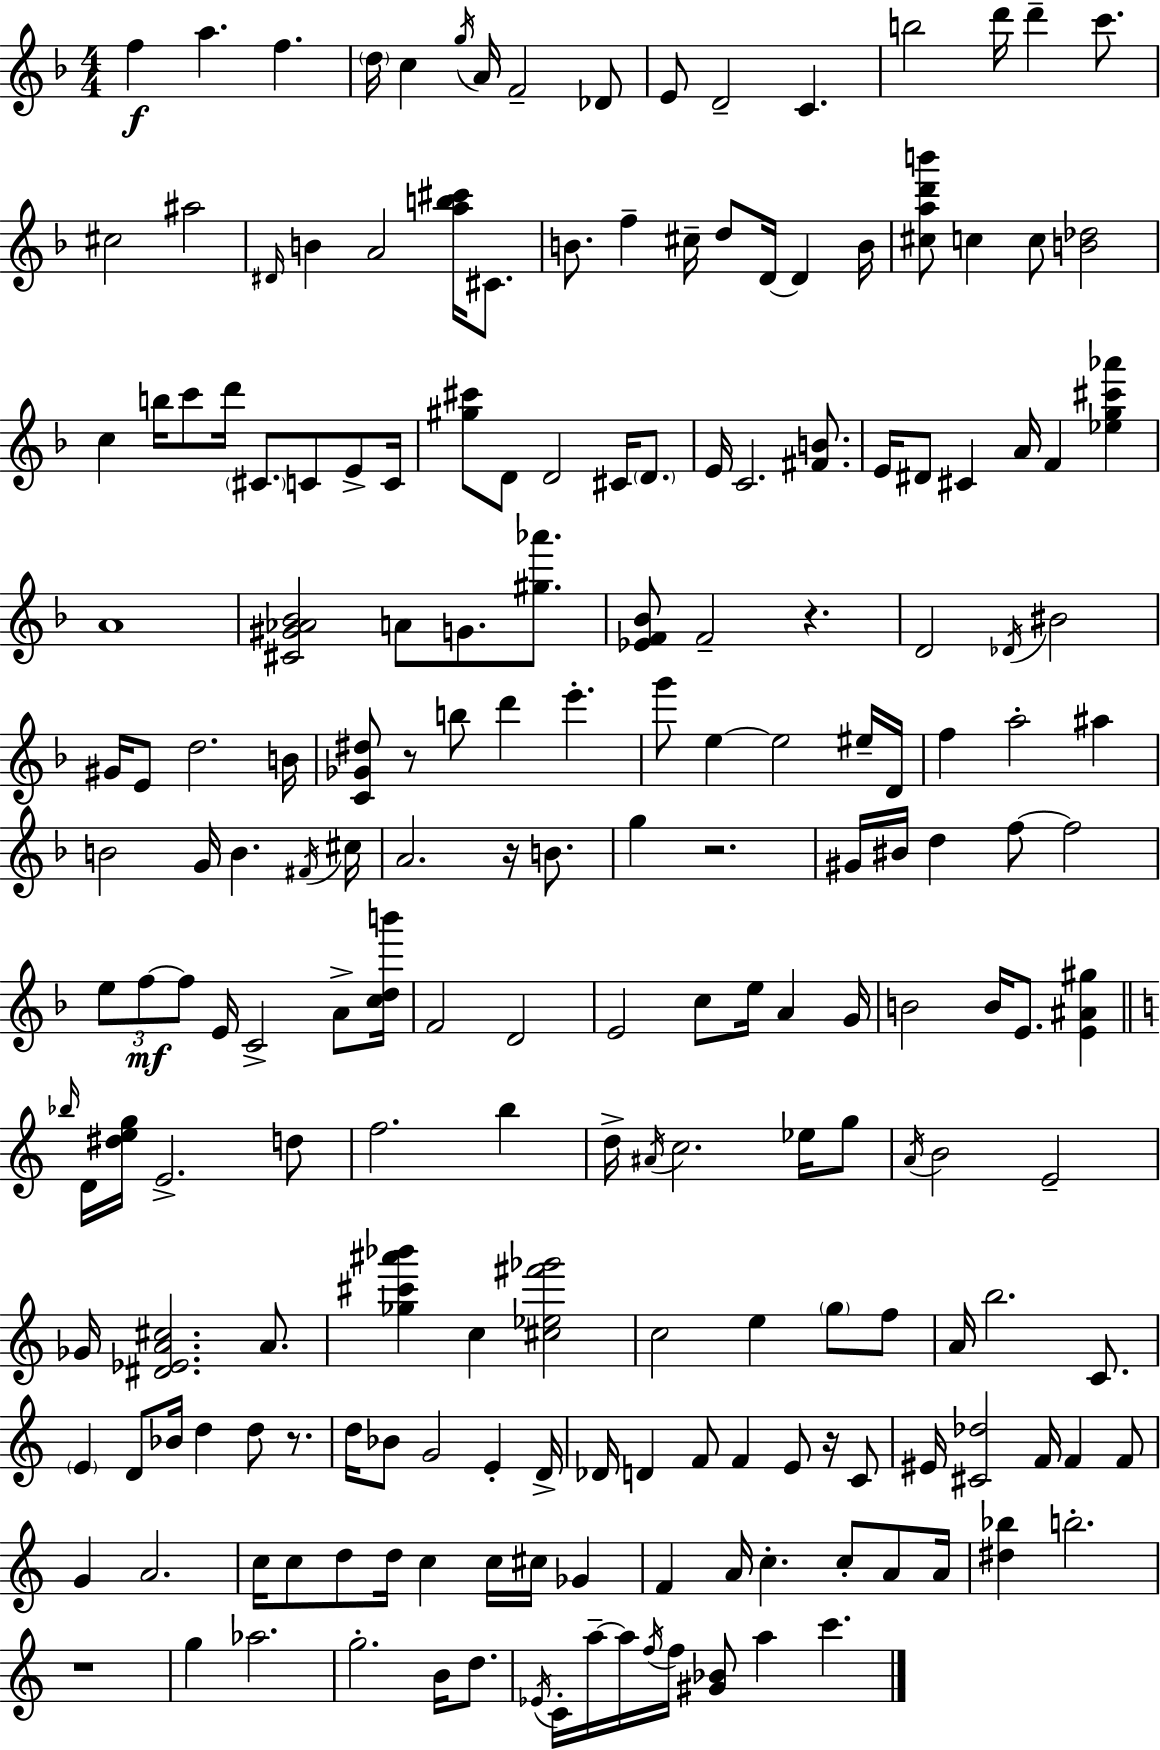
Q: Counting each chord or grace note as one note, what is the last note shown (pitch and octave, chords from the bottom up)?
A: C6